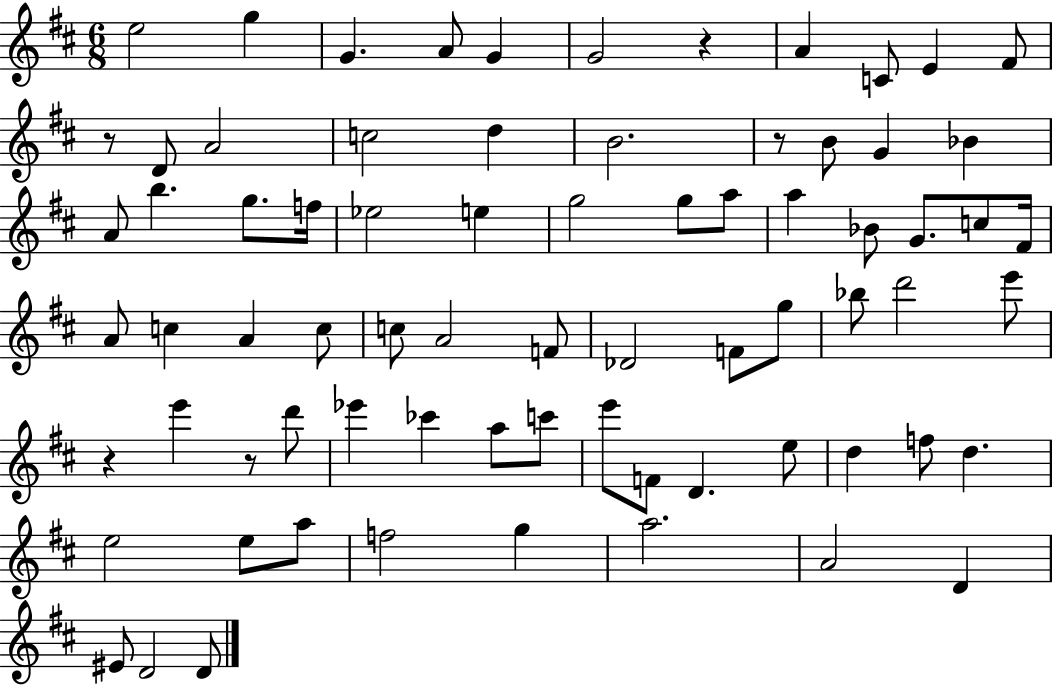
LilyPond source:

{
  \clef treble
  \numericTimeSignature
  \time 6/8
  \key d \major
  e''2 g''4 | g'4. a'8 g'4 | g'2 r4 | a'4 c'8 e'4 fis'8 | \break r8 d'8 a'2 | c''2 d''4 | b'2. | r8 b'8 g'4 bes'4 | \break a'8 b''4. g''8. f''16 | ees''2 e''4 | g''2 g''8 a''8 | a''4 bes'8 g'8. c''8 fis'16 | \break a'8 c''4 a'4 c''8 | c''8 a'2 f'8 | des'2 f'8 g''8 | bes''8 d'''2 e'''8 | \break r4 e'''4 r8 d'''8 | ees'''4 ces'''4 a''8 c'''8 | e'''8 f'8 d'4. e''8 | d''4 f''8 d''4. | \break e''2 e''8 a''8 | f''2 g''4 | a''2. | a'2 d'4 | \break eis'8 d'2 d'8 | \bar "|."
}